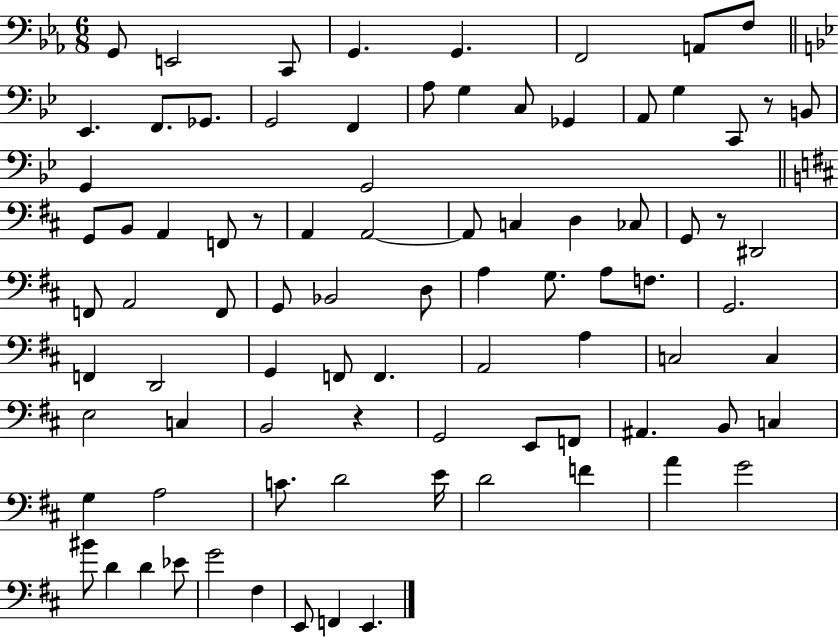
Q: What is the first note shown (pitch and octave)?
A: G2